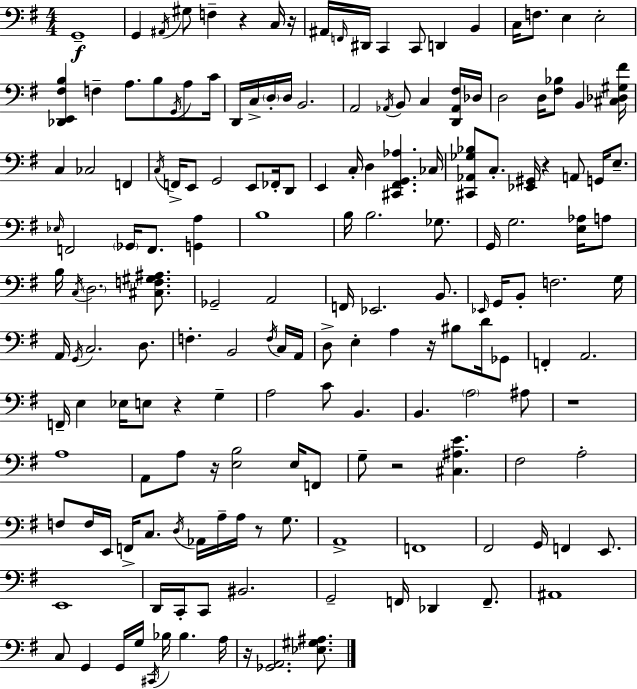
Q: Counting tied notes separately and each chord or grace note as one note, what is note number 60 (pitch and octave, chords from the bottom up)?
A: G2